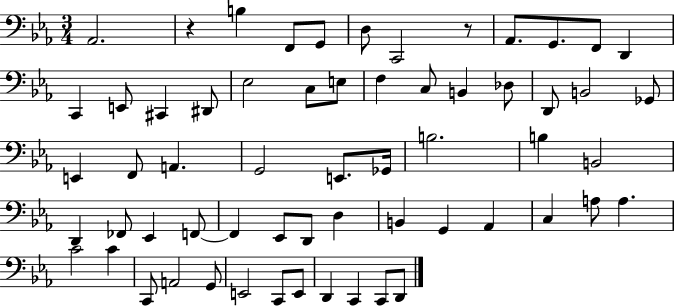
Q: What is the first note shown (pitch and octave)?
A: Ab2